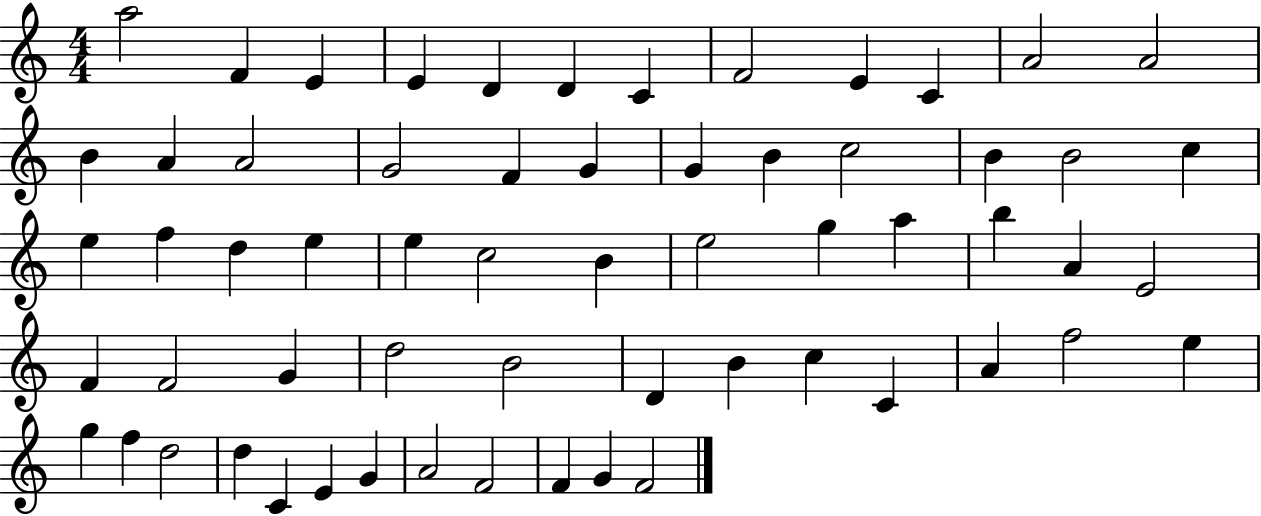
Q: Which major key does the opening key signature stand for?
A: C major